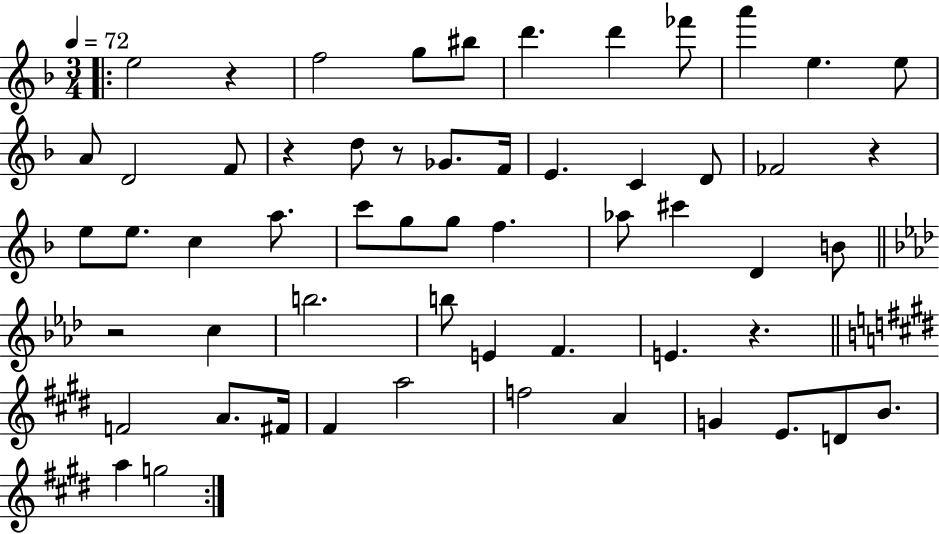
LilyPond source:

{
  \clef treble
  \numericTimeSignature
  \time 3/4
  \key f \major
  \tempo 4 = 72
  \repeat volta 2 { \bar ".|:" e''2 r4 | f''2 g''8 bis''8 | d'''4. d'''4 fes'''8 | a'''4 e''4. e''8 | \break a'8 d'2 f'8 | r4 d''8 r8 ges'8. f'16 | e'4. c'4 d'8 | fes'2 r4 | \break e''8 e''8. c''4 a''8. | c'''8 g''8 g''8 f''4. | aes''8 cis'''4 d'4 b'8 | \bar "||" \break \key aes \major r2 c''4 | b''2. | b''8 e'4 f'4. | e'4. r4. | \break \bar "||" \break \key e \major f'2 a'8. fis'16 | fis'4 a''2 | f''2 a'4 | g'4 e'8. d'8 b'8. | \break a''4 g''2 | }
}